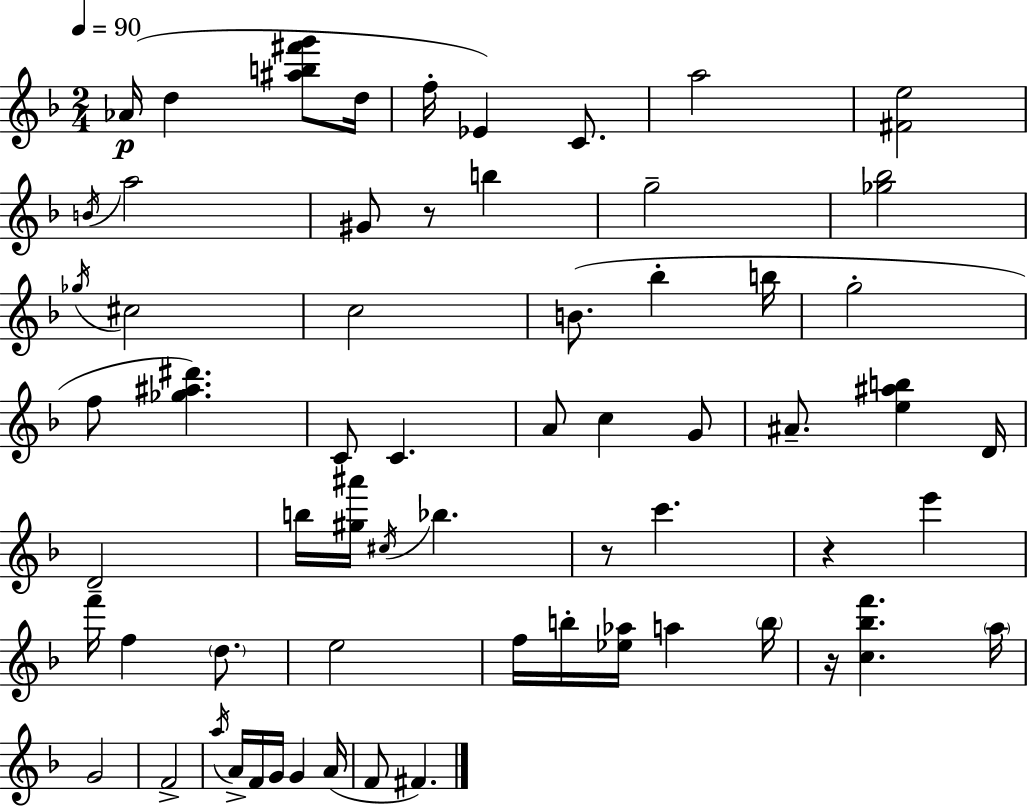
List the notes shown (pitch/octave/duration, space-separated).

Ab4/s D5/q [A#5,B5,F#6,G6]/e D5/s F5/s Eb4/q C4/e. A5/h [F#4,E5]/h {B4/s} A5/h G#4/e R/e B5/q G5/h [Gb5,Bb5]/h {Gb5/s} C#5/h C5/h B4/e. Bb5/q B5/s G5/h F5/e [Gb5,A#5,D#6]/q. C4/e C4/q. A4/e C5/q G4/e A#4/e. [E5,A#5,B5]/q D4/s D4/h B5/s [G#5,A#6]/s {C#5/s} Bb5/q. R/e C6/q. R/q E6/q F6/s F5/q D5/e. E5/h F5/s B5/s [Eb5,Ab5]/s A5/q B5/s R/s [C5,Bb5,F6]/q. A5/s G4/h F4/h {A5/s} A4/s F4/s G4/s G4/q A4/s F4/e F#4/q.